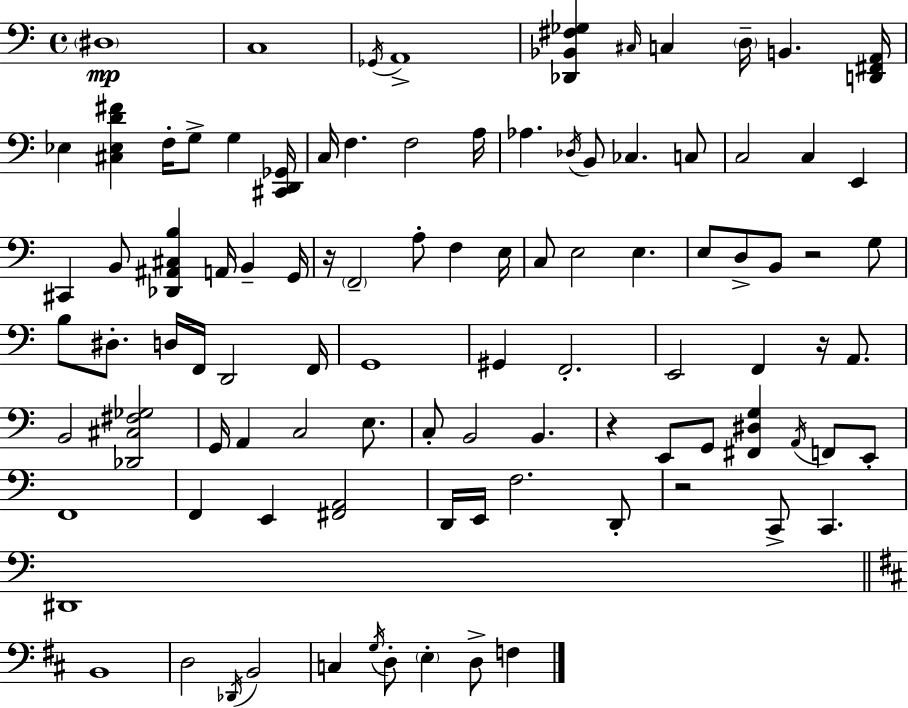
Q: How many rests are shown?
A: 5